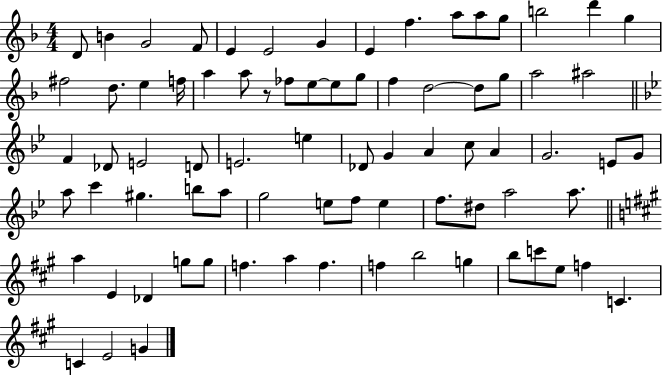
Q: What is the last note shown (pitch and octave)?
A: G4